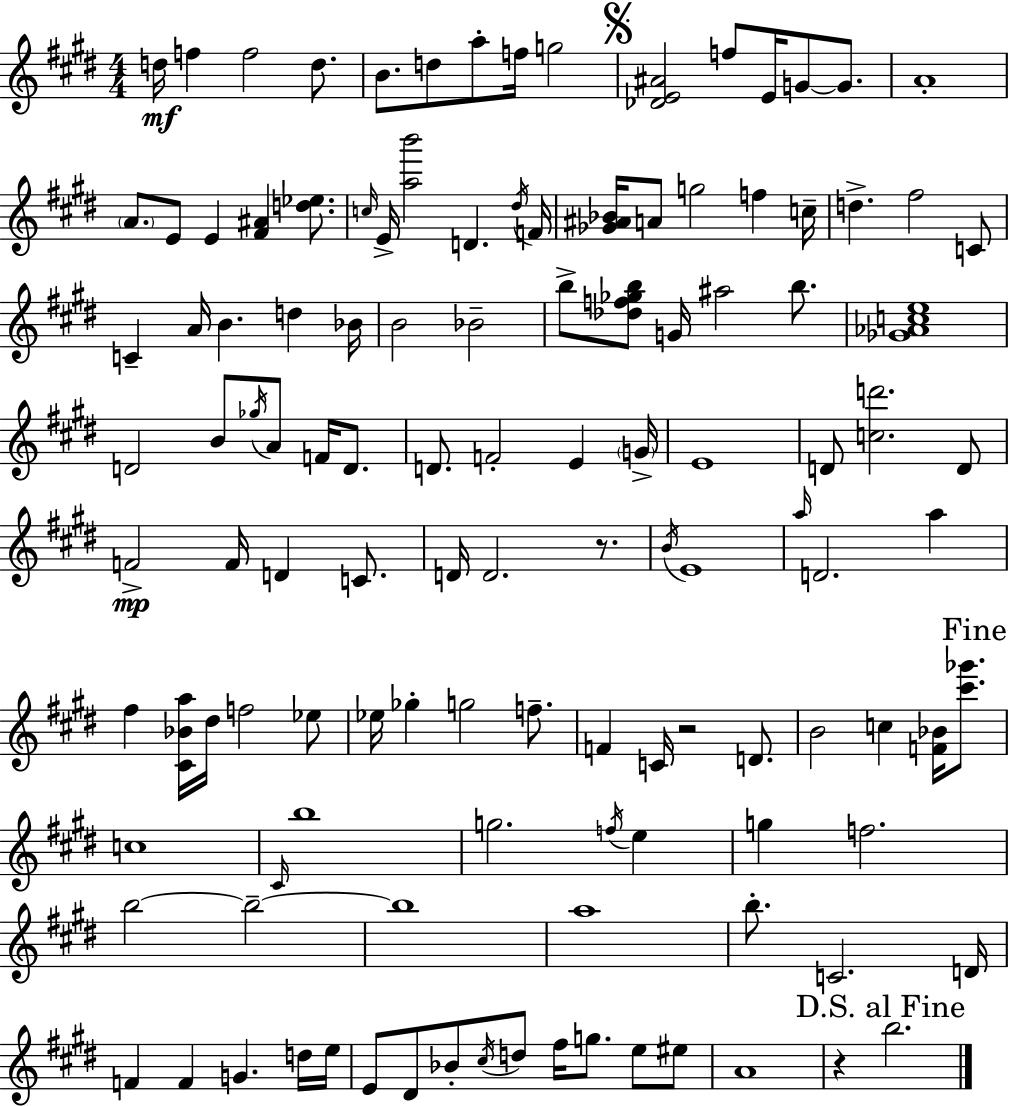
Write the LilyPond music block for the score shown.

{
  \clef treble
  \numericTimeSignature
  \time 4/4
  \key e \major
  d''16\mf f''4 f''2 d''8. | b'8. d''8 a''8-. f''16 g''2 | \mark \markup { \musicglyph "scripts.segno" } <des' e' ais'>2 f''8 e'16 g'8~ g'8. | a'1-. | \break \parenthesize a'8. e'8 e'4 <fis' ais'>4 <d'' ees''>8. | \grace { c''16 } e'16-> <a'' b'''>2 d'4. \acciaccatura { dis''16 } f'16 | <ges' ais' bes'>16 a'8 g''2 f''4 c''16-- | d''4.-> fis''2 c'8 | \break c'4-- a'16 b'4. d''4 bes'16 | b'2 bes'2-- | b''8-> <des'' f'' ges'' b''>8 g'16 ais''2 b''8. | <ges' aes' c'' e''>1 | \break d'2 b'8 \acciaccatura { ges''16 } a'8 f'16 d'8. | d'8. f'2-. e'4 \parenthesize g'16-> | e'1 | d'8 <c'' d'''>2. d'8 | \break f'2->\mp f'16 d'4 c'8. | d'16 d'2. r8. | \acciaccatura { b'16 } e'1 | \grace { a''16 } d'2. a''4 | \break fis''4 <cis' bes' a''>16 dis''16 f''2 ees''8 | ees''16 ges''4-. g''2 f''8.-- | f'4 c'16 r2 d'8. | b'2 c''4 <f' bes'>16 <cis''' ges'''>8. | \break \once \override Score.RehearsalMark.break-visibility = #begin-of-line-invisible \once \override Score.RehearsalMark.self-alignment-X = #RIGHT \mark "Fine" c''1 | \grace { cis'16 } b''1 | g''2. \acciaccatura { f''16 } e''4 | g''4 f''2. | \break b''2~ b''2--~ | b''1 | a''1 | b''8.-. c'2. d'16 | \break f'4 f'4 g'4. d''16 e''16 | e'8 dis'8 bes'8-. \acciaccatura { cis''16 } d''8 fis''16 g''8. e''8 eis''8 | a'1 | r4 b''2. | \break \once \override Score.RehearsalMark.break-visibility = #begin-of-line-invisible \once \override Score.RehearsalMark.self-alignment-X = #RIGHT \mark "D.S. al Fine" \bar "|."
}